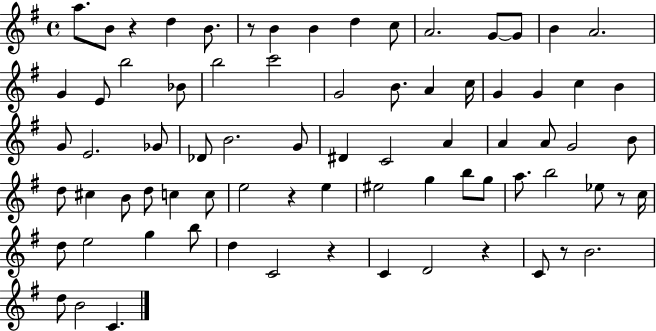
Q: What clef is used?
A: treble